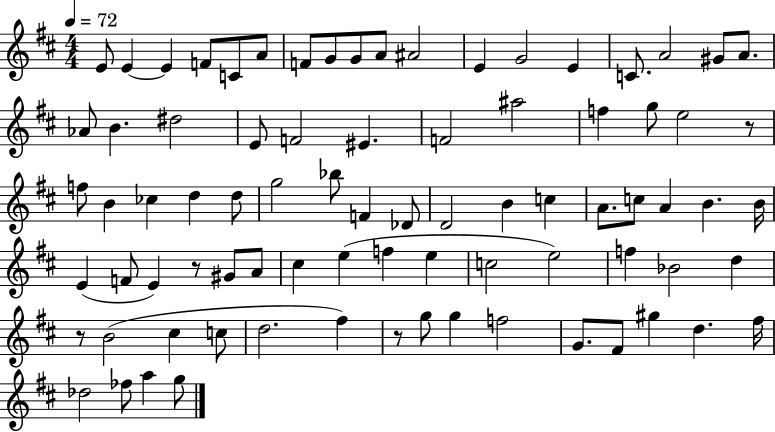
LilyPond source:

{
  \clef treble
  \numericTimeSignature
  \time 4/4
  \key d \major
  \tempo 4 = 72
  e'8 e'4~ e'4 f'8 c'8 a'8 | f'8 g'8 g'8 a'8 ais'2 | e'4 g'2 e'4 | c'8. a'2 gis'8 a'8. | \break aes'8 b'4. dis''2 | e'8 f'2 eis'4. | f'2 ais''2 | f''4 g''8 e''2 r8 | \break f''8 b'4 ces''4 d''4 d''8 | g''2 bes''8 f'4 des'8 | d'2 b'4 c''4 | a'8. c''8 a'4 b'4. b'16 | \break e'4( f'8 e'4) r8 gis'8 a'8 | cis''4 e''4( f''4 e''4 | c''2 e''2) | f''4 bes'2 d''4 | \break r8 b'2( cis''4 c''8 | d''2. fis''4) | r8 g''8 g''4 f''2 | g'8. fis'8 gis''4 d''4. fis''16 | \break des''2 fes''8 a''4 g''8 | \bar "|."
}